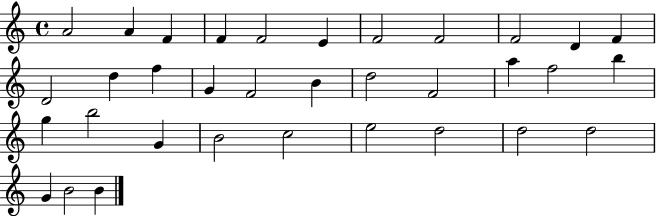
A4/h A4/q F4/q F4/q F4/h E4/q F4/h F4/h F4/h D4/q F4/q D4/h D5/q F5/q G4/q F4/h B4/q D5/h F4/h A5/q F5/h B5/q G5/q B5/h G4/q B4/h C5/h E5/h D5/h D5/h D5/h G4/q B4/h B4/q